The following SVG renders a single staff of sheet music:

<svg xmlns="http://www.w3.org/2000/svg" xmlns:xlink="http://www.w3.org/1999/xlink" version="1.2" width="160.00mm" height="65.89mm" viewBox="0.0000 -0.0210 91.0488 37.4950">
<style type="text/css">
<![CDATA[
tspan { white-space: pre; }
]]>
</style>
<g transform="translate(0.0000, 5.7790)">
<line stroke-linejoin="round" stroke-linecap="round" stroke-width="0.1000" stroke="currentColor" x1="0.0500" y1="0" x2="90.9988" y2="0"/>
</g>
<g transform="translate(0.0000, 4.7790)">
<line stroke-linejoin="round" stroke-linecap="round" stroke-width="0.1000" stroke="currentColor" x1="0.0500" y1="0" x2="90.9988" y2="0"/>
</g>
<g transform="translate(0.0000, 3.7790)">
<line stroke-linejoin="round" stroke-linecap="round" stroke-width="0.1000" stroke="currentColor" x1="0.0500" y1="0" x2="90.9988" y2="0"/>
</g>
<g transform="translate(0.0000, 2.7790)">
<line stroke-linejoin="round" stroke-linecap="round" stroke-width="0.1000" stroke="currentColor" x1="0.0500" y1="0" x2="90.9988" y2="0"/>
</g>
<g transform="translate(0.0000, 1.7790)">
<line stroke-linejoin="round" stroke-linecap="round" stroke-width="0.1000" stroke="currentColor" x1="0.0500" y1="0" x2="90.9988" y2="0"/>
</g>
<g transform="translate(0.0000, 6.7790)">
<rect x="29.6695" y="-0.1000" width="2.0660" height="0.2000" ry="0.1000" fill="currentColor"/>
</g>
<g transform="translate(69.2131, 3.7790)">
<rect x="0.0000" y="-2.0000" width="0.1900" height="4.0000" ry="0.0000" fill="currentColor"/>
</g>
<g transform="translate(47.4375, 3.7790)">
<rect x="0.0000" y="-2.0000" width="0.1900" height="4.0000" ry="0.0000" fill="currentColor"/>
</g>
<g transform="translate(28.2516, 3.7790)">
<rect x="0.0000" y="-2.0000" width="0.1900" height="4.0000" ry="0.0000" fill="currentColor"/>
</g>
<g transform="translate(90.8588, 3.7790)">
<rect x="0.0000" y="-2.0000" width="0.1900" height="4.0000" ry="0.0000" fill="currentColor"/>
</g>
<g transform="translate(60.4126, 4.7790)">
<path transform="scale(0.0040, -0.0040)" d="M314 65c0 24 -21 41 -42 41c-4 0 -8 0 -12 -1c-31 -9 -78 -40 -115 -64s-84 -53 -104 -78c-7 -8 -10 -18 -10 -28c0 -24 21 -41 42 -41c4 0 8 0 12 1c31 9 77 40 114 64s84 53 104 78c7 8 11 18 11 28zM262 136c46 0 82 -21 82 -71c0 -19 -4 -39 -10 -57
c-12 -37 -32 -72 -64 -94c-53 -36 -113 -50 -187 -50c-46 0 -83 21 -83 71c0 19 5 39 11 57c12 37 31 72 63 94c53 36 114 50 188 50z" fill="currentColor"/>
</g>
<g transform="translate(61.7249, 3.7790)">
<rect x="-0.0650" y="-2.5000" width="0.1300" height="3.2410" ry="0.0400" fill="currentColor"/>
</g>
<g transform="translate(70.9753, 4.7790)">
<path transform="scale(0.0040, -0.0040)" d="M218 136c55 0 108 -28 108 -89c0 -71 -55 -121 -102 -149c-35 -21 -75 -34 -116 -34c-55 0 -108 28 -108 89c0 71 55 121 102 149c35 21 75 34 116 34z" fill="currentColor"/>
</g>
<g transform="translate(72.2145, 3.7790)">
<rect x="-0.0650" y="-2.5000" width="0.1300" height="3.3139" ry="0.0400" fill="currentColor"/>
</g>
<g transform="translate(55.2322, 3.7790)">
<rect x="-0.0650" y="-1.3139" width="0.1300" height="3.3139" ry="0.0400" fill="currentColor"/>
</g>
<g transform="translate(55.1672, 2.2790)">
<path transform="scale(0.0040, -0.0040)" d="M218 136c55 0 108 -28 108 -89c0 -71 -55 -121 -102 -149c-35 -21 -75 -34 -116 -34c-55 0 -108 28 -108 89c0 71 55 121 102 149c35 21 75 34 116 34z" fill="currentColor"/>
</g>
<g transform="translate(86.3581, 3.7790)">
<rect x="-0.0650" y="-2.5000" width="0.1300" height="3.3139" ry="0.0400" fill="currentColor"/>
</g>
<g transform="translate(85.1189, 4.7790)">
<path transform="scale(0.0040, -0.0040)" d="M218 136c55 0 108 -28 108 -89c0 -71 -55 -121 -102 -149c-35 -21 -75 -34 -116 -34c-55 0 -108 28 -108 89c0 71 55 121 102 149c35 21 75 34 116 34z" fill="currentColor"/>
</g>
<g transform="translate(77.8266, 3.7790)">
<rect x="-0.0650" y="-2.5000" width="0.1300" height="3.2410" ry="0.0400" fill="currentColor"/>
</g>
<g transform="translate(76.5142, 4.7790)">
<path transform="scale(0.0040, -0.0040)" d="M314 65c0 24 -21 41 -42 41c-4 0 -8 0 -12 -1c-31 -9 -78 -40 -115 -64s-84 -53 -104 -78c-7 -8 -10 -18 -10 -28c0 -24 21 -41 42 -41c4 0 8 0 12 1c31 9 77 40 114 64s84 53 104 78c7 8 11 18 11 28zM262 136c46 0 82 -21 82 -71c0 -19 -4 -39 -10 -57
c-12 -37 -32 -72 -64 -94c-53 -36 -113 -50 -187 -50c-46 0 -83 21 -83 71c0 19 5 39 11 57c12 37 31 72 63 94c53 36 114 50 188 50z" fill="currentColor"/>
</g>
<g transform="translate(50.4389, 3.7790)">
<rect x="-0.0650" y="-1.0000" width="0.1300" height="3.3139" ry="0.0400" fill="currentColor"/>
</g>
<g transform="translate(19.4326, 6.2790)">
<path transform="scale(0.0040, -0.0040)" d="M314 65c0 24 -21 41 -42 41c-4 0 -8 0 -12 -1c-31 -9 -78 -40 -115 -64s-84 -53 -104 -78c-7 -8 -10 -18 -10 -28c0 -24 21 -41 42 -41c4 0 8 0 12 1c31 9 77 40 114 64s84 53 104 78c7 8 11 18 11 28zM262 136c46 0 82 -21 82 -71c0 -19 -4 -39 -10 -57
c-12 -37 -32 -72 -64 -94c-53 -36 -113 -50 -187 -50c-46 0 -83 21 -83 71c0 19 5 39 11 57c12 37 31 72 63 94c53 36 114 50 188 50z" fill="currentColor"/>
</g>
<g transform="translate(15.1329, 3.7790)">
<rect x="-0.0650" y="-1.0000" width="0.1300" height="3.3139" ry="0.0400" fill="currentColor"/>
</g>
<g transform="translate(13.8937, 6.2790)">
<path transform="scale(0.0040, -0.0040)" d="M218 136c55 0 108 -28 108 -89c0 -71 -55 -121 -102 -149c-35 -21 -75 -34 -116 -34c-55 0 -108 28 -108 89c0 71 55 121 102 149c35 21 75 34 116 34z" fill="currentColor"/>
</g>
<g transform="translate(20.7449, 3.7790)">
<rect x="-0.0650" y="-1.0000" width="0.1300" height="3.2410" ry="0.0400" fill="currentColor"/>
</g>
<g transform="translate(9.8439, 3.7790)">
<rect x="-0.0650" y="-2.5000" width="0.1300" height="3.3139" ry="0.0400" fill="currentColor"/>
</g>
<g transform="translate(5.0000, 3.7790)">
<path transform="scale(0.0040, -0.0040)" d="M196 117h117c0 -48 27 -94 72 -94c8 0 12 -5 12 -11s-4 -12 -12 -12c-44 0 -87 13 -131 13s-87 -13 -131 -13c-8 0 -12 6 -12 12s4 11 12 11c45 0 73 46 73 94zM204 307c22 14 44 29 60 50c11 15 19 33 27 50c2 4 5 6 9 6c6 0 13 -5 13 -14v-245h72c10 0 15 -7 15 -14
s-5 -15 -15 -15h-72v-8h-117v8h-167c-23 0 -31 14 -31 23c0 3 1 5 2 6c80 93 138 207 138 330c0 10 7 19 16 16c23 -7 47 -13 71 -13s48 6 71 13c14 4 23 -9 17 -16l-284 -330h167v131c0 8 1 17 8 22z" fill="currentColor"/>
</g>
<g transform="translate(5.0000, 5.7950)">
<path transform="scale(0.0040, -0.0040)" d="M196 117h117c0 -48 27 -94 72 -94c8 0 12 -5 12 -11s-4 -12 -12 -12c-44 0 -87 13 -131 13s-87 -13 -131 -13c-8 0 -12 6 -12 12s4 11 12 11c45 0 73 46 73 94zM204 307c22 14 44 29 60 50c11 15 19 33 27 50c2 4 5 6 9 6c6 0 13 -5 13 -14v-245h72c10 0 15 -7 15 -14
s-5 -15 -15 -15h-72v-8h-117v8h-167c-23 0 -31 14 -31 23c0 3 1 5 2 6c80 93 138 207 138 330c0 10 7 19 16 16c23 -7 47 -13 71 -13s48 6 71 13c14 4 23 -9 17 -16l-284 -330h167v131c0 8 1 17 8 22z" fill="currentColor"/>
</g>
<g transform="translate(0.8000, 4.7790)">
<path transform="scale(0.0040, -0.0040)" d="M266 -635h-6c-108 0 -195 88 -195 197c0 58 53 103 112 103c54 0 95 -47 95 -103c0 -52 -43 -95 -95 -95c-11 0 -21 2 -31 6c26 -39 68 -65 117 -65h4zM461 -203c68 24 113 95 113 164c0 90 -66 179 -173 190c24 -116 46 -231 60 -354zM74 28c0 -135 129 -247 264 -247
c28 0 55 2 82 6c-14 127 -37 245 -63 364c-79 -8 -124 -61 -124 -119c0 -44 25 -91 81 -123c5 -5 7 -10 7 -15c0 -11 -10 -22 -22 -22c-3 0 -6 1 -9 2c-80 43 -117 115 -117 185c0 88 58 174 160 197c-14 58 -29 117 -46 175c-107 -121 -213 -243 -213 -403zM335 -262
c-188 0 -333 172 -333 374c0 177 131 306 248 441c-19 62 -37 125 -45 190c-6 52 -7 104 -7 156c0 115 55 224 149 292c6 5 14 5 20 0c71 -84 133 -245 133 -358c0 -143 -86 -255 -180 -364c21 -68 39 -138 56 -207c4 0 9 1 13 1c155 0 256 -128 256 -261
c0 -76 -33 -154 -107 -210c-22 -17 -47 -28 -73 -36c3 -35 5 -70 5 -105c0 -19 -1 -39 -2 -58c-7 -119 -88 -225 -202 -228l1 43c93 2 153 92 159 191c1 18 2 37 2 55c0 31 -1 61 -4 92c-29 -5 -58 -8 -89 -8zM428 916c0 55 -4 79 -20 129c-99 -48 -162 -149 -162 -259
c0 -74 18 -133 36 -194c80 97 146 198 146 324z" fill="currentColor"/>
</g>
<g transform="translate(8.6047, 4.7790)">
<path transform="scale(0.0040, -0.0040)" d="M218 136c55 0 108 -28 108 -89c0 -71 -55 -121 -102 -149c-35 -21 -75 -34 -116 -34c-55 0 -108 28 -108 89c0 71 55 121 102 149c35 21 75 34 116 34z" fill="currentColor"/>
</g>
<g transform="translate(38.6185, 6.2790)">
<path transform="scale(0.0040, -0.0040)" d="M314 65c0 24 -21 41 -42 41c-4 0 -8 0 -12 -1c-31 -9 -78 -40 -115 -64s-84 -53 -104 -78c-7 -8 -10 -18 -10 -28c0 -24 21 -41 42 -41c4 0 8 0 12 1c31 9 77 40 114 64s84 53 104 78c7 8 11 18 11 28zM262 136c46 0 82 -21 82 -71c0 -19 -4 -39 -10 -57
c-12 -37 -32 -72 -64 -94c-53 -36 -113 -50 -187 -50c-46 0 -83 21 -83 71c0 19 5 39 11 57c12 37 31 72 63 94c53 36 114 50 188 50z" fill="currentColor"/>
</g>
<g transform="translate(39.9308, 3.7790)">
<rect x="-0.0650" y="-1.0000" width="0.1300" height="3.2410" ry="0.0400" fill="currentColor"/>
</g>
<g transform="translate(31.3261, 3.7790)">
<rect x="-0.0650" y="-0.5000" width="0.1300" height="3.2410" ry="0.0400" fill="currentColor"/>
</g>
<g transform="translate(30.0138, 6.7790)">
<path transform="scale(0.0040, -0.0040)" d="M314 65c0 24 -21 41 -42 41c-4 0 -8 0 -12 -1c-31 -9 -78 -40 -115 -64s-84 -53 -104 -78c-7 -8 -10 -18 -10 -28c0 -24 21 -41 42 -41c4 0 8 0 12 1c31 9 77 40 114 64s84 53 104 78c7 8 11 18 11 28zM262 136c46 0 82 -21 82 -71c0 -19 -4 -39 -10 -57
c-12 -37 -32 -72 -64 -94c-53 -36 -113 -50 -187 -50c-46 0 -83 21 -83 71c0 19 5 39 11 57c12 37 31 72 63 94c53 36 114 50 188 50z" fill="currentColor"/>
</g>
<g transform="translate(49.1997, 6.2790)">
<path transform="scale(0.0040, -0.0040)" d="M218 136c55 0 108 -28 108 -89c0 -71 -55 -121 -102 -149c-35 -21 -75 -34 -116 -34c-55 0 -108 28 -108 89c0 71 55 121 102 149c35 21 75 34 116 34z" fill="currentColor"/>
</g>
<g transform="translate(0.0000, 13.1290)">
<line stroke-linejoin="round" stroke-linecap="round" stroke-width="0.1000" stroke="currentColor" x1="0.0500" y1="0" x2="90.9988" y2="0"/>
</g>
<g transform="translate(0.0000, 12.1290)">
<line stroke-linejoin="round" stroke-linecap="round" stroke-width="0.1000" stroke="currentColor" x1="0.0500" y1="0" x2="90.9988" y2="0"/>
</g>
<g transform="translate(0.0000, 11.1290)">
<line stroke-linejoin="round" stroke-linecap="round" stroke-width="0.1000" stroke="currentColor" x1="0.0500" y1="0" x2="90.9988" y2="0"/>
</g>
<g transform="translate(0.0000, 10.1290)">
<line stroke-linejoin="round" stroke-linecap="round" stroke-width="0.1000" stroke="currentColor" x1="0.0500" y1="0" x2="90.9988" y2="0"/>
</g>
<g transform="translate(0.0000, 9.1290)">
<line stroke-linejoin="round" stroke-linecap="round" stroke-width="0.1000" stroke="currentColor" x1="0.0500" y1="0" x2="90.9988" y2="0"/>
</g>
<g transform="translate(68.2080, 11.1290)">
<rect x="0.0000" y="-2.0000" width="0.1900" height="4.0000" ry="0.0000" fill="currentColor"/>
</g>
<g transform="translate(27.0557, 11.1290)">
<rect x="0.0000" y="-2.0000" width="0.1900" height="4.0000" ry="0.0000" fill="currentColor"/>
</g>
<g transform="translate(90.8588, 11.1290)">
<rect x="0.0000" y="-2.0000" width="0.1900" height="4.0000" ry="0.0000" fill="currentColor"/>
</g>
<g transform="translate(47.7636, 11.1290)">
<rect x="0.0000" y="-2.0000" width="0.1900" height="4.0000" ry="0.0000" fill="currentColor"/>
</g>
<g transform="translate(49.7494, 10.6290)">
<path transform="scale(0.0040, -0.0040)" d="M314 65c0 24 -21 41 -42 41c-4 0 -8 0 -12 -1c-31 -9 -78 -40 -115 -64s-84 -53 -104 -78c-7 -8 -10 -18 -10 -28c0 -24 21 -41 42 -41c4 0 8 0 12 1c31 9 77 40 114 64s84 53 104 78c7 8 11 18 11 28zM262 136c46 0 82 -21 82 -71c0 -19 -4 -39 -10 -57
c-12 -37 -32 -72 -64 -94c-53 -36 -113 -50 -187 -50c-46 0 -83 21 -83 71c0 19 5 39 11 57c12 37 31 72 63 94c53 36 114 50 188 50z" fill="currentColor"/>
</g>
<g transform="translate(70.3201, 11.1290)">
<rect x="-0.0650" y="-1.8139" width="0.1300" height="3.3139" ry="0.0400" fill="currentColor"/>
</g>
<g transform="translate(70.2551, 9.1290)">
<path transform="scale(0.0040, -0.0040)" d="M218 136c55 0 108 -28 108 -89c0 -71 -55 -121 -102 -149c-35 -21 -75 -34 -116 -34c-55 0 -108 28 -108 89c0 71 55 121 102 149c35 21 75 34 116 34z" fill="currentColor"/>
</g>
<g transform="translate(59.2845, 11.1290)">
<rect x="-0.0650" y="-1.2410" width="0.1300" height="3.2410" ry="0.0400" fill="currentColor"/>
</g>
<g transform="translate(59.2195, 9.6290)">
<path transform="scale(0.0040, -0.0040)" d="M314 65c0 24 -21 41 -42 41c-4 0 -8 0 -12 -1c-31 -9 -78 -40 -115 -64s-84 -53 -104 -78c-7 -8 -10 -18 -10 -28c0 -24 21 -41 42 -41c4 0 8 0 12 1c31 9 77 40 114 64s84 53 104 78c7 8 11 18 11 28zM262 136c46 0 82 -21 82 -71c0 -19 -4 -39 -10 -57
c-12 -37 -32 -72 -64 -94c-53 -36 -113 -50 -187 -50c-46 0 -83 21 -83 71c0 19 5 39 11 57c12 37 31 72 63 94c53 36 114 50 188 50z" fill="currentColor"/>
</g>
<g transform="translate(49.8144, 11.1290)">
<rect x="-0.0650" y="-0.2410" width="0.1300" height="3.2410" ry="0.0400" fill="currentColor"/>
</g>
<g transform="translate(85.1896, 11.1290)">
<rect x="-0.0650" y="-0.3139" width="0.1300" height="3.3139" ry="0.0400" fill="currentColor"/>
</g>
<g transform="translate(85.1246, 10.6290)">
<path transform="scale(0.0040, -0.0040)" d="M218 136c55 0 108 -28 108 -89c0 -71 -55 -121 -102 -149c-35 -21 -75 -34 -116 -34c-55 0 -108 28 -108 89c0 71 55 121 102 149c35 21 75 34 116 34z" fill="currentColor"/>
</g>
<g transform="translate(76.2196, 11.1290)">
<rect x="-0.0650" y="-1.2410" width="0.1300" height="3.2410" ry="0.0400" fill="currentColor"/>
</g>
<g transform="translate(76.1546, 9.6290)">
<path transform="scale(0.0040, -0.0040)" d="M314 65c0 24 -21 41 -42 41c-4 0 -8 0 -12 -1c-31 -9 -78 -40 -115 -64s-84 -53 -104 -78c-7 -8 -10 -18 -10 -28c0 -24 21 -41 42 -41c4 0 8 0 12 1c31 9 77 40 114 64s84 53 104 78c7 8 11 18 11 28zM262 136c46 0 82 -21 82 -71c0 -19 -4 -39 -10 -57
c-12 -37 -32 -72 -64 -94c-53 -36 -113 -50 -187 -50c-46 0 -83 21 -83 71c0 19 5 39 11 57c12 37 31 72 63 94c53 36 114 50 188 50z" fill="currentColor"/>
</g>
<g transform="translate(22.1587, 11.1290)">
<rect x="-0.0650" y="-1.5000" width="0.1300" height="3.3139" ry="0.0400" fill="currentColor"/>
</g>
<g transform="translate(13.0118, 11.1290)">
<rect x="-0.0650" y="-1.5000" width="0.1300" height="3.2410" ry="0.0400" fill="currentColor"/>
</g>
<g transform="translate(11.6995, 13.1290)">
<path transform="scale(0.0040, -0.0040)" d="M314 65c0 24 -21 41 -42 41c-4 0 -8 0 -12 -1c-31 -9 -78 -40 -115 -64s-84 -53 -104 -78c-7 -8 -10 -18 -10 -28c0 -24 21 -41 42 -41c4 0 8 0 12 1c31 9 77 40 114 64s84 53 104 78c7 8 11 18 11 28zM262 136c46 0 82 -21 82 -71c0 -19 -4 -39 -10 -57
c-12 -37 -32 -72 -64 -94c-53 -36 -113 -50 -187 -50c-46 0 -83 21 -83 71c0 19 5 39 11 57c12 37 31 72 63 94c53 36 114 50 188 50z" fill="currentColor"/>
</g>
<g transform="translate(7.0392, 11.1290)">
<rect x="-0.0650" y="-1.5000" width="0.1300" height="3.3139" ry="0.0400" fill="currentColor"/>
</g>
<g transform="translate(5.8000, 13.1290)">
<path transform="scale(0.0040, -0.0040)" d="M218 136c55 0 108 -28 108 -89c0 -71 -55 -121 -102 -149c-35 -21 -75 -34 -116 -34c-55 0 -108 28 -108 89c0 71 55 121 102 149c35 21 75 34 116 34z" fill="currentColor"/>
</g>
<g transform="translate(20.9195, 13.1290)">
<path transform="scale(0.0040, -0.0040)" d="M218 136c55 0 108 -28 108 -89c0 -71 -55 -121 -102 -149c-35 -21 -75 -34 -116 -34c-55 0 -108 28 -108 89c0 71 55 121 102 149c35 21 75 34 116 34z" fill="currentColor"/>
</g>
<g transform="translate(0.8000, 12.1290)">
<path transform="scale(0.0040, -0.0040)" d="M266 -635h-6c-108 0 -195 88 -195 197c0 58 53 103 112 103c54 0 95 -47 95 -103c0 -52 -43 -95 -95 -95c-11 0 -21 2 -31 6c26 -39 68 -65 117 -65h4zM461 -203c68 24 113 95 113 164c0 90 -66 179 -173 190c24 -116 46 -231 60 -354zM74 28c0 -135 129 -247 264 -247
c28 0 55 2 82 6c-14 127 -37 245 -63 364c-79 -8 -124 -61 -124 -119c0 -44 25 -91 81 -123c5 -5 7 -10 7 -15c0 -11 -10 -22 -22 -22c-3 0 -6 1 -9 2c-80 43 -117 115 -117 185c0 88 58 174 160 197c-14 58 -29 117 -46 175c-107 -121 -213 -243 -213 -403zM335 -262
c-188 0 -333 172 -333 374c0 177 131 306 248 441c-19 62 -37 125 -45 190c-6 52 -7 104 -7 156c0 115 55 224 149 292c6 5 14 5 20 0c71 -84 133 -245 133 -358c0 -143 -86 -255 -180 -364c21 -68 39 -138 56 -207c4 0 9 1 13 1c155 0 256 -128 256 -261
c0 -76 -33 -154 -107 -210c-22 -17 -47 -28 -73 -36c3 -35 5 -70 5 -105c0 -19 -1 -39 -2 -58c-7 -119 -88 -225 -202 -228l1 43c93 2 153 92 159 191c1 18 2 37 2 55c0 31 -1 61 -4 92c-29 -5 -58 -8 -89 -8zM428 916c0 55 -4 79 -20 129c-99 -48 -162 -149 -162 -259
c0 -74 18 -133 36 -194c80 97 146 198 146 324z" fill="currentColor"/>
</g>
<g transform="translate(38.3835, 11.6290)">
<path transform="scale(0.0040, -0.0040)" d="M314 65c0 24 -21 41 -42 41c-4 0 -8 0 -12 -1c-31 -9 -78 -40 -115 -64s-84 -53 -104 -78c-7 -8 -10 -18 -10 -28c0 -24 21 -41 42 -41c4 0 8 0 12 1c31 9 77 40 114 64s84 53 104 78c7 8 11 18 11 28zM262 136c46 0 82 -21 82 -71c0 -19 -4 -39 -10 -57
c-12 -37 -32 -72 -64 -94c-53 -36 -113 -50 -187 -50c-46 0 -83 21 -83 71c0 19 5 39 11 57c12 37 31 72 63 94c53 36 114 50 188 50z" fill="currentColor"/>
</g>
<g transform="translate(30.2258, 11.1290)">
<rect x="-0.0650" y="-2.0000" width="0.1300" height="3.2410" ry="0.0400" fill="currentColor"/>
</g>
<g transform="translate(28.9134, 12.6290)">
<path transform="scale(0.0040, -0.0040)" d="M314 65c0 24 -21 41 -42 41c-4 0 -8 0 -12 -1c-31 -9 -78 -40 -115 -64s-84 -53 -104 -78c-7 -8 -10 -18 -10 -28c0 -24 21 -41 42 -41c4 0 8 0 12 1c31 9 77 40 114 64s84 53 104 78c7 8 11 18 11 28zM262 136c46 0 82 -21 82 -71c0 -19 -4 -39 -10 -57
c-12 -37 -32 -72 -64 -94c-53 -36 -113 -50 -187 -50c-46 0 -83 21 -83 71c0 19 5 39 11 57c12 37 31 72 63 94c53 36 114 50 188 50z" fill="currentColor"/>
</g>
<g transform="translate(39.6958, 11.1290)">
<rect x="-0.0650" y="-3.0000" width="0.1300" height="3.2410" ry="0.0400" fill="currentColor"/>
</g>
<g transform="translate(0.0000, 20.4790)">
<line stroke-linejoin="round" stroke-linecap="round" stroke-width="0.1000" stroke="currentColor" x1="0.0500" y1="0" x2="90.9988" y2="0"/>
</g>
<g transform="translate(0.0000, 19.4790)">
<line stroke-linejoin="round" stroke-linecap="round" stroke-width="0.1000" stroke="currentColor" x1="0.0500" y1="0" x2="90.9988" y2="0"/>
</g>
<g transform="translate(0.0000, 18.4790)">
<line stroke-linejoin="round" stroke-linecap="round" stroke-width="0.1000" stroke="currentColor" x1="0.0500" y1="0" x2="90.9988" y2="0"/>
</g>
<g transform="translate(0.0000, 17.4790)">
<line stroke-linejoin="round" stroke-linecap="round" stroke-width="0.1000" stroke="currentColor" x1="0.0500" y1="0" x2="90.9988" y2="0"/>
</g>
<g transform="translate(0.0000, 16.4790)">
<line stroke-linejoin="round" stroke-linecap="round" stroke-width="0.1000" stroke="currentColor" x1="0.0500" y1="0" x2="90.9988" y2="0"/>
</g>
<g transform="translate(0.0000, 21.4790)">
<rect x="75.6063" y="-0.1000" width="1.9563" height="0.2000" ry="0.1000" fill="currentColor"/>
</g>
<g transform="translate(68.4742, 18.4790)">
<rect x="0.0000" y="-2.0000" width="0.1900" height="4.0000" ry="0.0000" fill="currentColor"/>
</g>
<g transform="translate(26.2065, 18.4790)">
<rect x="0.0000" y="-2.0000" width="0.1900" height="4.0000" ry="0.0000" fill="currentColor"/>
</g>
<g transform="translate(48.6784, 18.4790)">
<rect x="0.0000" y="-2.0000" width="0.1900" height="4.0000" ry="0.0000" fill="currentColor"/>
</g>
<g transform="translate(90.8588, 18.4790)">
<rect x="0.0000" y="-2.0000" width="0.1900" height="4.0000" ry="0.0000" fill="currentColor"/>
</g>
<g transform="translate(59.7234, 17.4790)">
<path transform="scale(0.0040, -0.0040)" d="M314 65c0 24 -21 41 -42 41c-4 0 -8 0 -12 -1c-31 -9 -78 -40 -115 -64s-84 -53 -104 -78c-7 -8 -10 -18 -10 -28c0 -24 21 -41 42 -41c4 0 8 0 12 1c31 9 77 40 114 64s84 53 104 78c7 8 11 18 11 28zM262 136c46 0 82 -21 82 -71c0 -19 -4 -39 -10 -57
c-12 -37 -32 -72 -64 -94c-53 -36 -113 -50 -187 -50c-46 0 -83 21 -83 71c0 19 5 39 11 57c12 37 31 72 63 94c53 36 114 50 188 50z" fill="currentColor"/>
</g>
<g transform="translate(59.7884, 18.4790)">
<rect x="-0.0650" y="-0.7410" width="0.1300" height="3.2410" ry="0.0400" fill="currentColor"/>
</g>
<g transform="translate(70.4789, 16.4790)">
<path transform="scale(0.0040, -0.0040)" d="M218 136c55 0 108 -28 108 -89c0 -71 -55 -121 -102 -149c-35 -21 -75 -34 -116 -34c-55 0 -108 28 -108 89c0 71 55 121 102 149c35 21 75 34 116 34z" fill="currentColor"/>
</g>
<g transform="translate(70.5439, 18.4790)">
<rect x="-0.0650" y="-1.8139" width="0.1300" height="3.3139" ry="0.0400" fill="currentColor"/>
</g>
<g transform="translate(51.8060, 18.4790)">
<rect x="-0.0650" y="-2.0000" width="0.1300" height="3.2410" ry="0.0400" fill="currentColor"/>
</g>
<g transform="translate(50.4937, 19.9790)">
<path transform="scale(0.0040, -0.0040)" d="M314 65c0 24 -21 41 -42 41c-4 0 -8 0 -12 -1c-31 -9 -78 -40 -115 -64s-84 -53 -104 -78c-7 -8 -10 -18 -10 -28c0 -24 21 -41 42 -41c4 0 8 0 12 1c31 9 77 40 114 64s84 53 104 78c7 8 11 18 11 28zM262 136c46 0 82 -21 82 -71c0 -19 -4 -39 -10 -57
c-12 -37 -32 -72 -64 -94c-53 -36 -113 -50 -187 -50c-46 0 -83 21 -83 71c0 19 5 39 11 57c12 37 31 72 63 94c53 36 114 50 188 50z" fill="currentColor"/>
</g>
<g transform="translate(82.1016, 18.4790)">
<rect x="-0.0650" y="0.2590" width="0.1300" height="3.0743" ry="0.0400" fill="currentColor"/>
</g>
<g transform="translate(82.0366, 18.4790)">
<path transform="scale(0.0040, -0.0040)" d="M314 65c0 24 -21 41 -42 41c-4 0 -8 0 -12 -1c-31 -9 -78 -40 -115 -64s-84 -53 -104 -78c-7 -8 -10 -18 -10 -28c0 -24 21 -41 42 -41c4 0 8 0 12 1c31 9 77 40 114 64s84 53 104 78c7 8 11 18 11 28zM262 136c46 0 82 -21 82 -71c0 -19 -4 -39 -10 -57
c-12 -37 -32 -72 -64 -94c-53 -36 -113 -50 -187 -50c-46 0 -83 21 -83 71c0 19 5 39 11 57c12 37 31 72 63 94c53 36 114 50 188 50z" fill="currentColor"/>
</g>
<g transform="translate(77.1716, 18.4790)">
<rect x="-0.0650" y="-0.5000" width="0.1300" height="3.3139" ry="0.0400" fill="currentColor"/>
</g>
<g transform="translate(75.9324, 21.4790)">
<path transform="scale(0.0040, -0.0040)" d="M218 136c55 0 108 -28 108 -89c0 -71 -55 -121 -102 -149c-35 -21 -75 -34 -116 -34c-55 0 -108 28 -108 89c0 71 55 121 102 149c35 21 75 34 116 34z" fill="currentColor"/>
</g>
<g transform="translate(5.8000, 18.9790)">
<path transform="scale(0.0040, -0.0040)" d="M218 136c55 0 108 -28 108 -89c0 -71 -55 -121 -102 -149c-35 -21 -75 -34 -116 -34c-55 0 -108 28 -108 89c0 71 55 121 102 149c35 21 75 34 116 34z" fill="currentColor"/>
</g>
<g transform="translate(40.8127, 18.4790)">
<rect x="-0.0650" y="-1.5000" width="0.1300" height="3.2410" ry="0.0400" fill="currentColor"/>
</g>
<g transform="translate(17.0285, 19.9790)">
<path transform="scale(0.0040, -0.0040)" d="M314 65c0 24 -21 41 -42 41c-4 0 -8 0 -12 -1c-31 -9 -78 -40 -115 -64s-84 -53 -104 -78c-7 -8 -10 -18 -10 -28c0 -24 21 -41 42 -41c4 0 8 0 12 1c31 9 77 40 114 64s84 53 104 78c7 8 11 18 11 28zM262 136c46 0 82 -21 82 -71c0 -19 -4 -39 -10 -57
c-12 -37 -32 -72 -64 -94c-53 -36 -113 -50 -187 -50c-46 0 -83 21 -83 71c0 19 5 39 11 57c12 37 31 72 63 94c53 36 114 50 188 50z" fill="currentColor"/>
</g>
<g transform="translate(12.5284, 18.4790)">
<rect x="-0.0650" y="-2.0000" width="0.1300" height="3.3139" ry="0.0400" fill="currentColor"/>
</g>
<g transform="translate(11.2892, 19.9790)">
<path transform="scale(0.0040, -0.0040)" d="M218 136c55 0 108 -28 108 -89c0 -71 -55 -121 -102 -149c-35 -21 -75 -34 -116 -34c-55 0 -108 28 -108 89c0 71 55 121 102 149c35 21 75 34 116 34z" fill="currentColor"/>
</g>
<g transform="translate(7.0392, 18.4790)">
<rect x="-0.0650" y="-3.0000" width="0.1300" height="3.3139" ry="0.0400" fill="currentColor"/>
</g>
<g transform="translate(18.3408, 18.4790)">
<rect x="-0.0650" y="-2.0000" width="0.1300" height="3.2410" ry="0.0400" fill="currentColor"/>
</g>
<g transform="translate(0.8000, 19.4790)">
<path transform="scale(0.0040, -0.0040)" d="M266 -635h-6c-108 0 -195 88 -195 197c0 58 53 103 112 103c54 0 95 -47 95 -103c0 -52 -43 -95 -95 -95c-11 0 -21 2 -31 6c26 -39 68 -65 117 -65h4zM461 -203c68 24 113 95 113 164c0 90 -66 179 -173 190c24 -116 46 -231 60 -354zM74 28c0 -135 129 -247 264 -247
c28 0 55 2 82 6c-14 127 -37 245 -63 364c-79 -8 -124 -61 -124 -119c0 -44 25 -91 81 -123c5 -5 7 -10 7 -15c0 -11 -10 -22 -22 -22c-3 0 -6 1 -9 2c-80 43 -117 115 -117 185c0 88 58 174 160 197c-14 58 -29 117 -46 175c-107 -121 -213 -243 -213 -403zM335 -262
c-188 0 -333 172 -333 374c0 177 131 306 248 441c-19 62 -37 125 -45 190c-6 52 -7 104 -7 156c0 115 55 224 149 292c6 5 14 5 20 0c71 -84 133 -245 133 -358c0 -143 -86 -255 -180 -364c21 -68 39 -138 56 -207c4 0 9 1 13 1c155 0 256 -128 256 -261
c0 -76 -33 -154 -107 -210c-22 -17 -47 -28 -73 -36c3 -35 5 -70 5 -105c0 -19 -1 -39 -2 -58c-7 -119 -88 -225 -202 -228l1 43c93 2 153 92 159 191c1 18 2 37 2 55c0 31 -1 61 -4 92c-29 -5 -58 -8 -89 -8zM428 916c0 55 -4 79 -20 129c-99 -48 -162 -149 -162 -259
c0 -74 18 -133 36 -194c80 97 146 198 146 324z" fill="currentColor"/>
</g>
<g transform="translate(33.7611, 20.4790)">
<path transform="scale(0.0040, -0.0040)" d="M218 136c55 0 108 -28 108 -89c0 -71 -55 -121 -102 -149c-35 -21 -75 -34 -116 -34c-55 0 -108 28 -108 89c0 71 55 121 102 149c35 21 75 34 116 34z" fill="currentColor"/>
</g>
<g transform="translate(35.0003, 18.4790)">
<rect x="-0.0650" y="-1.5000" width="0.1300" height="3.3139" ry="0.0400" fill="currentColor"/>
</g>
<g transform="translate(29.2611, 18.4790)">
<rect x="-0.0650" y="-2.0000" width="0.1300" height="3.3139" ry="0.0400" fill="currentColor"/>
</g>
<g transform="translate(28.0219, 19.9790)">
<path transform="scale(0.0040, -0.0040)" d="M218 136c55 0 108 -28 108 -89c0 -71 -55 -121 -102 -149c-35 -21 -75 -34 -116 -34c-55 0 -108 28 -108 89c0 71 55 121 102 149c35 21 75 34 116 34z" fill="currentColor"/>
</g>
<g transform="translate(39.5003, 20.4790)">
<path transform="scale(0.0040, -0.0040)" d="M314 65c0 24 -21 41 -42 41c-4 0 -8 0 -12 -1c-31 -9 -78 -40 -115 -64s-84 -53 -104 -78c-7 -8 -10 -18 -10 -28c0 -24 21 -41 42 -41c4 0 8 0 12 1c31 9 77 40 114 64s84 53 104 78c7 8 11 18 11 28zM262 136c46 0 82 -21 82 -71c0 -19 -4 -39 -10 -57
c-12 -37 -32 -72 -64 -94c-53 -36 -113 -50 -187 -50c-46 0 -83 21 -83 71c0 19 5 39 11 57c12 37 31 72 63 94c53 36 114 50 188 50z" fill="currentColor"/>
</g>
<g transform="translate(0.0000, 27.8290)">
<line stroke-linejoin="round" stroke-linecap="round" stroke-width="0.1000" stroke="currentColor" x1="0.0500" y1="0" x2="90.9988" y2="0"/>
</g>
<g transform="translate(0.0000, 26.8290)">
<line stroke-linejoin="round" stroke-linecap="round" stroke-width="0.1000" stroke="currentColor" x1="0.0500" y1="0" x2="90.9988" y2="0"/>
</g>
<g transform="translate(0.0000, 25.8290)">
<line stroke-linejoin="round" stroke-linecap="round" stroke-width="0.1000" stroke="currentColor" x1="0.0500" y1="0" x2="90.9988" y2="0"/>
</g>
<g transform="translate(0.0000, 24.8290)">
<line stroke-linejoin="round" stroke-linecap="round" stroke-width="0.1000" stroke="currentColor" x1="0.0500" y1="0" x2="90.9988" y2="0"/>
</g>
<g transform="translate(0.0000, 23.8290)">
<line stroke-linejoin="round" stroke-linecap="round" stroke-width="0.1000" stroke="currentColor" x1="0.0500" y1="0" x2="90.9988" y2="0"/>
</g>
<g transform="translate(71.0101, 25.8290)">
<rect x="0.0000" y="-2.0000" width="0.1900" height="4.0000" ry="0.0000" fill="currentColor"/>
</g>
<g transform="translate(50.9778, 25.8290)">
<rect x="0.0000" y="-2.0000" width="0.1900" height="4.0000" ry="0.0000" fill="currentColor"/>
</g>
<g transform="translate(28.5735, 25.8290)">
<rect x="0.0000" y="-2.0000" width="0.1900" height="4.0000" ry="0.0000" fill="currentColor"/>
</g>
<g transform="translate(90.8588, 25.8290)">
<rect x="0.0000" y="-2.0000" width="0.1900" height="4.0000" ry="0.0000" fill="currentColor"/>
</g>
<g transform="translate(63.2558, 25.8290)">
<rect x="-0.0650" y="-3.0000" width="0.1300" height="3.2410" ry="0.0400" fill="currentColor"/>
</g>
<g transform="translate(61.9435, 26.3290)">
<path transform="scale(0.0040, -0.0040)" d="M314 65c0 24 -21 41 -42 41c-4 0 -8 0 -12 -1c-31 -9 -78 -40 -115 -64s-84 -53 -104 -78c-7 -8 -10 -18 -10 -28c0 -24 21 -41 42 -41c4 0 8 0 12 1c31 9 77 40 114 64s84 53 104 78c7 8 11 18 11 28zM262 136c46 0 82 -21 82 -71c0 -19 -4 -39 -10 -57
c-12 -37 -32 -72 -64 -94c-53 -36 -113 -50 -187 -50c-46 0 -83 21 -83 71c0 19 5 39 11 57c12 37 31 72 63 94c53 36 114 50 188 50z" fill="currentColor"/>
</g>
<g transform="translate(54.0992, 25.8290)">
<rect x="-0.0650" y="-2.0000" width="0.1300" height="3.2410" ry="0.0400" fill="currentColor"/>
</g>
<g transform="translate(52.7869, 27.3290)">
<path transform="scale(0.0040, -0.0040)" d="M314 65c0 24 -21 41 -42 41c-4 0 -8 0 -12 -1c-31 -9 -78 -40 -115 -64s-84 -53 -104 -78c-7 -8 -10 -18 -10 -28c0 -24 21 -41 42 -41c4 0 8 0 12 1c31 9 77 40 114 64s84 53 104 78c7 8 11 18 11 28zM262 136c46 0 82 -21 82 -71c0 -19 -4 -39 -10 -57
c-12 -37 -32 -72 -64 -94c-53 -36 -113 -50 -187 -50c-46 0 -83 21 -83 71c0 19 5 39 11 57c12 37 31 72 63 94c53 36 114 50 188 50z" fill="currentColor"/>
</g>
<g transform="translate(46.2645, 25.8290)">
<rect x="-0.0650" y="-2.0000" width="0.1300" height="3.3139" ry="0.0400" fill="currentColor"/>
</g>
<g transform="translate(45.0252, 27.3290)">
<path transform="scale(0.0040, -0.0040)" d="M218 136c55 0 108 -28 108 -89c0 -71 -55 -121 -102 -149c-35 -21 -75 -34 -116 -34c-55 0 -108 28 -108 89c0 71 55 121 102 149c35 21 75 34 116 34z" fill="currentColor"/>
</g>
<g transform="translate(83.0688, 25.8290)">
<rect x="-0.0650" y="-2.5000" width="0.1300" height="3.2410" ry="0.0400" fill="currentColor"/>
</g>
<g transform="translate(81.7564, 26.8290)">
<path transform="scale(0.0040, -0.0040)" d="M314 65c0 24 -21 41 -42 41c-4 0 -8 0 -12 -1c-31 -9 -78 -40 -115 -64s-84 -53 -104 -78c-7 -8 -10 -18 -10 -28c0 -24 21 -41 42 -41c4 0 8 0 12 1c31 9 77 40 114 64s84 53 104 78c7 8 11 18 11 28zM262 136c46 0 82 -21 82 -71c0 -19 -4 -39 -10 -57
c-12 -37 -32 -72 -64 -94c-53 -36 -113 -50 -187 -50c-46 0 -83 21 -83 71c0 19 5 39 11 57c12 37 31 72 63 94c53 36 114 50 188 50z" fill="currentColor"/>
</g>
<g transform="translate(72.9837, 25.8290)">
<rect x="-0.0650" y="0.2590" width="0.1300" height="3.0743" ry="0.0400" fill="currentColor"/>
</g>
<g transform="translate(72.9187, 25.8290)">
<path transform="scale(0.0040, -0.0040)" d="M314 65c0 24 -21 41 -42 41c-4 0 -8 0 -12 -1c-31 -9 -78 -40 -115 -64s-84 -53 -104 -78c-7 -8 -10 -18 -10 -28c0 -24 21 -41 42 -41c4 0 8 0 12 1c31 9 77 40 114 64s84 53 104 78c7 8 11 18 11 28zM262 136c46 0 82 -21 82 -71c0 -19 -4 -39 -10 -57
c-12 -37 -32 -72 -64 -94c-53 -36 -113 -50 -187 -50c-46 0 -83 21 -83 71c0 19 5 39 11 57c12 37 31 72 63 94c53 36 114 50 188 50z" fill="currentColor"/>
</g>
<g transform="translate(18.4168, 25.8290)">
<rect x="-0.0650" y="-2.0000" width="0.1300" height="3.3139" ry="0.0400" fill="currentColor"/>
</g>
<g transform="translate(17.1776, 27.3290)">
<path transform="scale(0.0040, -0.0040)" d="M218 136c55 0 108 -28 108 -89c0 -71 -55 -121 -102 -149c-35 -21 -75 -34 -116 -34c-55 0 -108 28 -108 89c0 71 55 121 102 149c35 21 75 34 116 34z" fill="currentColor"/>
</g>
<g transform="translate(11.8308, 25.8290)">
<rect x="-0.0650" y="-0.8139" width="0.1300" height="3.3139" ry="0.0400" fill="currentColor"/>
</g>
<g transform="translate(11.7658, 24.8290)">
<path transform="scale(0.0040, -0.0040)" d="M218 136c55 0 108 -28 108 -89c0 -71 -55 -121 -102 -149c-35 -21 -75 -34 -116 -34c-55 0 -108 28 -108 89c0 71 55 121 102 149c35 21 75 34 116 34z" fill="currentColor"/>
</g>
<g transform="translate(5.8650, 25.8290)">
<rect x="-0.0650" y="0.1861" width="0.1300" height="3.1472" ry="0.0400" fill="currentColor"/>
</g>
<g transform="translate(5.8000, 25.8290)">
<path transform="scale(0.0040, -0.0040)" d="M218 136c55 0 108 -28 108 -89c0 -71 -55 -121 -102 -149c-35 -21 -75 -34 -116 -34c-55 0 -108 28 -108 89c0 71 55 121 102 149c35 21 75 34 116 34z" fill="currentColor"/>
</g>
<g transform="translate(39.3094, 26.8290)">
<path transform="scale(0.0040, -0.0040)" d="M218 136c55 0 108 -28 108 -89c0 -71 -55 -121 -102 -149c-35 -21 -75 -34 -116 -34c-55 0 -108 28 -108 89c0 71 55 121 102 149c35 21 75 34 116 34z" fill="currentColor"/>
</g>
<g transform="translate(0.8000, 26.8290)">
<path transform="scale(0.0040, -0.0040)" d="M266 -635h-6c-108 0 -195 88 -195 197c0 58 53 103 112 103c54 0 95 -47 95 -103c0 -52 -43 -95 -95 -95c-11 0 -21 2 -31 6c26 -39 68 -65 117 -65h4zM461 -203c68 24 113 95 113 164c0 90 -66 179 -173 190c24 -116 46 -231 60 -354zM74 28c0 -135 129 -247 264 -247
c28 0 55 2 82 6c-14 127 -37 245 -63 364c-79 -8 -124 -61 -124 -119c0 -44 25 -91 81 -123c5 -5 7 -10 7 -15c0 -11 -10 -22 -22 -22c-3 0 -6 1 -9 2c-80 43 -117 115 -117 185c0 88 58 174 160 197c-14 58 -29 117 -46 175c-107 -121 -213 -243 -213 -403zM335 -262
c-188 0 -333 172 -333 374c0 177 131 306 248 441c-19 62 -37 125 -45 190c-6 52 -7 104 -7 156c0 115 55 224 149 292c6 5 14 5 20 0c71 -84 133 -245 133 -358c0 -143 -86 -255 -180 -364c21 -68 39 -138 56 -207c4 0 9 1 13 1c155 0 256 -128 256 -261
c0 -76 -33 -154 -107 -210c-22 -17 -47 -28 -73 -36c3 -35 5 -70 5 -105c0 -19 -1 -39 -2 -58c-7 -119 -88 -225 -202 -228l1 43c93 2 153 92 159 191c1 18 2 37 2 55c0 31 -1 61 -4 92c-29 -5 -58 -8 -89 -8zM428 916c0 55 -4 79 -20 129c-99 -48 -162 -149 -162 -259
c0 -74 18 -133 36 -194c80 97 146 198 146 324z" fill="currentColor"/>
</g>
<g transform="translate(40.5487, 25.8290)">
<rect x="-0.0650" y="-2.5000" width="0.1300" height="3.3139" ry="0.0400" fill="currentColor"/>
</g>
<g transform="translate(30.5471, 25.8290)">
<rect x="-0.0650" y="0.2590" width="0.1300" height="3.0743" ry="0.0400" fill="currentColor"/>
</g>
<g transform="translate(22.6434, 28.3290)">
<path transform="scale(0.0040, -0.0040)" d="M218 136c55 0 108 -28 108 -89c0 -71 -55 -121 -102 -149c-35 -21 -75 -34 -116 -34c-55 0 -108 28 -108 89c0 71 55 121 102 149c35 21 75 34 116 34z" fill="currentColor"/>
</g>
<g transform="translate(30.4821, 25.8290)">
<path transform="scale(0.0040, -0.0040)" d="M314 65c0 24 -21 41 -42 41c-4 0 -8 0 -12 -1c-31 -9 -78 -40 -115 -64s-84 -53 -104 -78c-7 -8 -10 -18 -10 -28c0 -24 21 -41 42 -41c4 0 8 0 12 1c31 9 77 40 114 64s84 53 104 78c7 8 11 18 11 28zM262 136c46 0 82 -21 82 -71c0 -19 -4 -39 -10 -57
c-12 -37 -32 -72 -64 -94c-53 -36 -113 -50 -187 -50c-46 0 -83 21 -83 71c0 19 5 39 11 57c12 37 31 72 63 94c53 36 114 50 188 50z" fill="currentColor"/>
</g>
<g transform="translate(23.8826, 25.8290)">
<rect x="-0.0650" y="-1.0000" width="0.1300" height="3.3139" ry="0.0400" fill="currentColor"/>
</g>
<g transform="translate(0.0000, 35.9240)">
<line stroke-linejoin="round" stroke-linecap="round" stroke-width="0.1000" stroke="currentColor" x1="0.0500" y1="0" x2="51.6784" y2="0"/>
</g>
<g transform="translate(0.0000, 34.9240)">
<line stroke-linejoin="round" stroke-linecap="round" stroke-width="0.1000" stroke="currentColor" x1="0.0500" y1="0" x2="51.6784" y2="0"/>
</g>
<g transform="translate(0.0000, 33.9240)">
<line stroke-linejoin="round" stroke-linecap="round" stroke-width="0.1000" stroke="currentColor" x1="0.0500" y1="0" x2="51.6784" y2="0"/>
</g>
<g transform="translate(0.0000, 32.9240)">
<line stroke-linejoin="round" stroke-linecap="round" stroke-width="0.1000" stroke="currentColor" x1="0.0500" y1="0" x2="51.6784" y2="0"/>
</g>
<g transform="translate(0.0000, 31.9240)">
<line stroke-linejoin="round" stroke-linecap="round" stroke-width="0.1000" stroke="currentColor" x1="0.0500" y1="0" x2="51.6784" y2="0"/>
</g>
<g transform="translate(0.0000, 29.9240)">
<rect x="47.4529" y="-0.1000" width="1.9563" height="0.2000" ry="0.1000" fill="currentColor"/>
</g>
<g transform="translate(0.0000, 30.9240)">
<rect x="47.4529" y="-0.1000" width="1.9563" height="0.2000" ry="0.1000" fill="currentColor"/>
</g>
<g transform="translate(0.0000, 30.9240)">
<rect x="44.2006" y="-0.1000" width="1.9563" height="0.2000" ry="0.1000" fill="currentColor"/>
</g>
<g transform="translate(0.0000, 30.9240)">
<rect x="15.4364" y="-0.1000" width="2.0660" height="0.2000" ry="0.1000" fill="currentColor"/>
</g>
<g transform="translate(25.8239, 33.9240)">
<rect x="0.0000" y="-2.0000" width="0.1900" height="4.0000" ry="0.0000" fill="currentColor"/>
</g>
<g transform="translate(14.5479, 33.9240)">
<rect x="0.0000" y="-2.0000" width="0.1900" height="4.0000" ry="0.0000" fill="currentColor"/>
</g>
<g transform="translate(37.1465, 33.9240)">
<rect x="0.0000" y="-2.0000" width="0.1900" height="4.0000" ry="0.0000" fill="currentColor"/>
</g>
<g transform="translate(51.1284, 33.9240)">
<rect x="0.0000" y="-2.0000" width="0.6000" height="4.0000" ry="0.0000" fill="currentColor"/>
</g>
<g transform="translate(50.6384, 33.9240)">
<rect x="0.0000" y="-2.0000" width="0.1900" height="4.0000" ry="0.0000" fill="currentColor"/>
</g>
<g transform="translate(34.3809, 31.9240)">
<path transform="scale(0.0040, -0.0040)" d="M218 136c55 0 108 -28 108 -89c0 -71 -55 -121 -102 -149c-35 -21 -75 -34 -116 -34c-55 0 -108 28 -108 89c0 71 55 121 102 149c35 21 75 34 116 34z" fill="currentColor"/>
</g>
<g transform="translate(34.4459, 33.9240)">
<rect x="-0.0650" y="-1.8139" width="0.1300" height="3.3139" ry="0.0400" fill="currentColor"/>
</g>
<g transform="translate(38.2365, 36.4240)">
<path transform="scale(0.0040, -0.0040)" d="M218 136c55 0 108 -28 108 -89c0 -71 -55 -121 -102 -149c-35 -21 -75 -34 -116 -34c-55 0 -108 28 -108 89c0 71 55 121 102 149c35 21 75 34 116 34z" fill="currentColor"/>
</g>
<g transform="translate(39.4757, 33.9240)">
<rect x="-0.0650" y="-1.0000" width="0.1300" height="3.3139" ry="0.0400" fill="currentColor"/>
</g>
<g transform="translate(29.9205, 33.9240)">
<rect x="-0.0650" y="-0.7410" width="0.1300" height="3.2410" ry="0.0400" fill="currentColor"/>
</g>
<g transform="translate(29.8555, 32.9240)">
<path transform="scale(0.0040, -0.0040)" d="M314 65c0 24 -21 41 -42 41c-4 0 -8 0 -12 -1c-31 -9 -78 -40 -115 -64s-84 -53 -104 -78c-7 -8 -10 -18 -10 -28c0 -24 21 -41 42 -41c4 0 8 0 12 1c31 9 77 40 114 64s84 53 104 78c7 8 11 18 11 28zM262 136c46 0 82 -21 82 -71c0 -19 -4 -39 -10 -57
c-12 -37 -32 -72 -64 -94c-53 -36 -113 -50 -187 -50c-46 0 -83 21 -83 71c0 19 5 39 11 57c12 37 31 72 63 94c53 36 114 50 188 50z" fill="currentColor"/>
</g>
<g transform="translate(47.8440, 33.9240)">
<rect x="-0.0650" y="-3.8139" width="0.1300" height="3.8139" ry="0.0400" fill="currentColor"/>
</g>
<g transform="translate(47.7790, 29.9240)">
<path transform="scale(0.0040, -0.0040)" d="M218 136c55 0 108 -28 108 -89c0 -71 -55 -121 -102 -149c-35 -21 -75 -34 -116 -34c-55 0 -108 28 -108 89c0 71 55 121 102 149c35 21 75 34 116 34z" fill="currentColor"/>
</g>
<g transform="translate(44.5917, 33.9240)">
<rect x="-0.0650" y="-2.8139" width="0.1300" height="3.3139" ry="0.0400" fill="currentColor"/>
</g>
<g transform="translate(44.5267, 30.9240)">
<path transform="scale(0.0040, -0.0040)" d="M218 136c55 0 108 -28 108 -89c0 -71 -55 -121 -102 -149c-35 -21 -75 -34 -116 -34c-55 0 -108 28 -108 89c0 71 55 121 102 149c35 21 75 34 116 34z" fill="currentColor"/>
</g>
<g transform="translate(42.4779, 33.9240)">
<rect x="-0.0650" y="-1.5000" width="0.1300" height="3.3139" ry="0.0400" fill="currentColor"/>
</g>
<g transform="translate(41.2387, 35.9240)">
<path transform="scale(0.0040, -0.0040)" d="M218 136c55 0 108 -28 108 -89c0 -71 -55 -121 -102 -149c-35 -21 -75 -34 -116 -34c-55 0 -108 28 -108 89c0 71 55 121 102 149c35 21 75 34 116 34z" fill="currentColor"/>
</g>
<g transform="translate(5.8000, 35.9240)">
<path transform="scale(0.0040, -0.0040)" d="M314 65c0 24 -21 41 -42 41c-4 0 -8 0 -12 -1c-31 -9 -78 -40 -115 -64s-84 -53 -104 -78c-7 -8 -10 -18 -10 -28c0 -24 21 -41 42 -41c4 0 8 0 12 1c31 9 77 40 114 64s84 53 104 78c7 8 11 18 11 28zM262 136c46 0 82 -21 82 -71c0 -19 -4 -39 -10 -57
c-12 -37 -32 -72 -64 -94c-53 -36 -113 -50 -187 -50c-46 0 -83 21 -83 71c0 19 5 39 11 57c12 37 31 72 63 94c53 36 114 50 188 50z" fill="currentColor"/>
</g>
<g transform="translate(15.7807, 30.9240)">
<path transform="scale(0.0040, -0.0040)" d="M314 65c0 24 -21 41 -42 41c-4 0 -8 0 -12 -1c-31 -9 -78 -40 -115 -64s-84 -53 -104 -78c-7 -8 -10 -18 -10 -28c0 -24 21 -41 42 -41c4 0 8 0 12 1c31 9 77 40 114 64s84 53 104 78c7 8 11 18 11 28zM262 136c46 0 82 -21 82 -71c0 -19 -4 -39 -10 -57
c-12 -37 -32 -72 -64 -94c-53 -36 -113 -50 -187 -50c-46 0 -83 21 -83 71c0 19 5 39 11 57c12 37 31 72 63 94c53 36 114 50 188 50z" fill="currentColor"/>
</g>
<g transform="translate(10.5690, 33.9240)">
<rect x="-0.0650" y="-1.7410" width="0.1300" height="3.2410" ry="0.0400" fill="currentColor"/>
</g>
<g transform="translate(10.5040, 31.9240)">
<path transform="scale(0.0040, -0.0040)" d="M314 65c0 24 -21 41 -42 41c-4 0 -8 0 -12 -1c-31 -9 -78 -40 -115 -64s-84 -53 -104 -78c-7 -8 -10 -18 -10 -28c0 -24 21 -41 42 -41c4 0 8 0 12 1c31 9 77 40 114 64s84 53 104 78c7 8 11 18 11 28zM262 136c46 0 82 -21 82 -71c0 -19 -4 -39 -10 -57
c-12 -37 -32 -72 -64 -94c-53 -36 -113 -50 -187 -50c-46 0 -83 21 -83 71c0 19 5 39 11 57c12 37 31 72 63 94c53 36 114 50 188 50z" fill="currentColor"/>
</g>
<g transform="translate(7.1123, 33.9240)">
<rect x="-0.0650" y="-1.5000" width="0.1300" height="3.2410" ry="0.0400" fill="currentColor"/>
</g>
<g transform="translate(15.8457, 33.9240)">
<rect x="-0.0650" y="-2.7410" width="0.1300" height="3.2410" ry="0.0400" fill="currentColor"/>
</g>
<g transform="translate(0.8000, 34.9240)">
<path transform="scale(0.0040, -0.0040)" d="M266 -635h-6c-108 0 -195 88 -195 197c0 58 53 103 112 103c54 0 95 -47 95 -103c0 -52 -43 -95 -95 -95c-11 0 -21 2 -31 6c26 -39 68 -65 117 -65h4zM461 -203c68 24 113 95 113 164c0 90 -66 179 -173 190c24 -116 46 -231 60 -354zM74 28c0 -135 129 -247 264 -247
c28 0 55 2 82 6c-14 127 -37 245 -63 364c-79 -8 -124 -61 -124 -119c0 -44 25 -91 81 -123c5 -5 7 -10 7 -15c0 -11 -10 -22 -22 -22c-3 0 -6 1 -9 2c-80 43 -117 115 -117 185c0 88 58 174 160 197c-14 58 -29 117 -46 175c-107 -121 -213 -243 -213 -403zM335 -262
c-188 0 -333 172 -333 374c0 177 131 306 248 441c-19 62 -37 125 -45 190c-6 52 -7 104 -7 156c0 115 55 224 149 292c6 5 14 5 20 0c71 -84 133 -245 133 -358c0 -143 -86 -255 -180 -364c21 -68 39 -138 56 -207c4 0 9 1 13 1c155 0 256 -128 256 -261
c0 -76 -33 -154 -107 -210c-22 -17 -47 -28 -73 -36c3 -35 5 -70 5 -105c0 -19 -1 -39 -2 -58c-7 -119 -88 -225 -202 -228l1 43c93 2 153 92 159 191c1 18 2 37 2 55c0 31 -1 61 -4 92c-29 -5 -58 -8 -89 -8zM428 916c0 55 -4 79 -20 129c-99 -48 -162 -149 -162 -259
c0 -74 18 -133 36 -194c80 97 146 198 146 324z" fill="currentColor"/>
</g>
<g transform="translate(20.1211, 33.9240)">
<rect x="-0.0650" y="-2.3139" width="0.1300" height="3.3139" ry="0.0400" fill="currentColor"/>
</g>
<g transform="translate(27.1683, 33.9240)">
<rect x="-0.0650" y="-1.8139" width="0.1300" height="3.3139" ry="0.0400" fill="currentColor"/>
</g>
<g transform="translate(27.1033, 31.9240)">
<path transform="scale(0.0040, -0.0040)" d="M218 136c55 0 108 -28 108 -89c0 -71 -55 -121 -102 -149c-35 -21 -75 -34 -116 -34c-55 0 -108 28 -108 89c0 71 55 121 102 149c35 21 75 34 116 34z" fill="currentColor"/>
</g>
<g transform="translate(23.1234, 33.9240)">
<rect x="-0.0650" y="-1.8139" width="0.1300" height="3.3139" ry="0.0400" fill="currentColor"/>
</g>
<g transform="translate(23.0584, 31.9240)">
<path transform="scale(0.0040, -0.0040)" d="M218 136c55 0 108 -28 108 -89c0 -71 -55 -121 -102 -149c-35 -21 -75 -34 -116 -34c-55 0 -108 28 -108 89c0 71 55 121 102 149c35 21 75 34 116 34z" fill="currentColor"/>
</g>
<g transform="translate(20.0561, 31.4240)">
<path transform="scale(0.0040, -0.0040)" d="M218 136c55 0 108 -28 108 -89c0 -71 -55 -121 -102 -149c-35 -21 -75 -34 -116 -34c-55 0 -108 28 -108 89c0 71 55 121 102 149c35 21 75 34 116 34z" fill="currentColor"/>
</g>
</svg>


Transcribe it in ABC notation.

X:1
T:
M:4/4
L:1/8
K:C
G2 D2 D4 | C4 D4 | D2 e2 G4 | G2 G4 G2 |
E2 E4 E2 | F4 A4 | c4 e4 | f2 e4 c2 |
A2 F2 F4 | F2 E2 E4 | F4 d4 | f2 C2 B4 |
B2 d2 F2 D2 | B4 G2 F2 | F4 A4 | B4 G4 |
E4 f4 | a4 g2 f2 | f2 d4 f2 | D2 E2 a2 c'2 |]